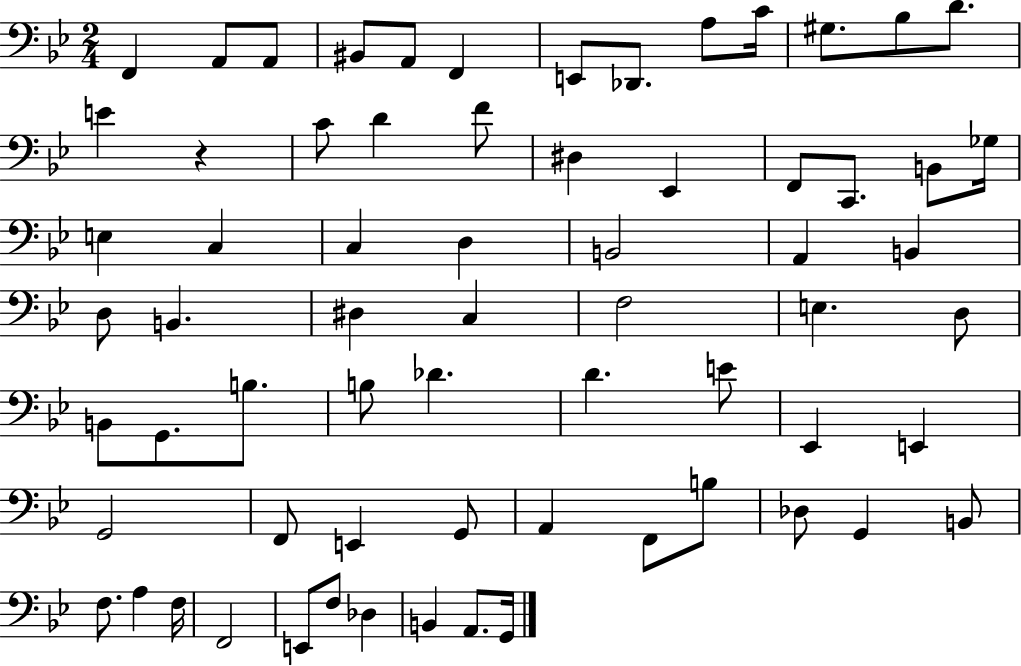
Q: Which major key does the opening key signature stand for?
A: Bb major